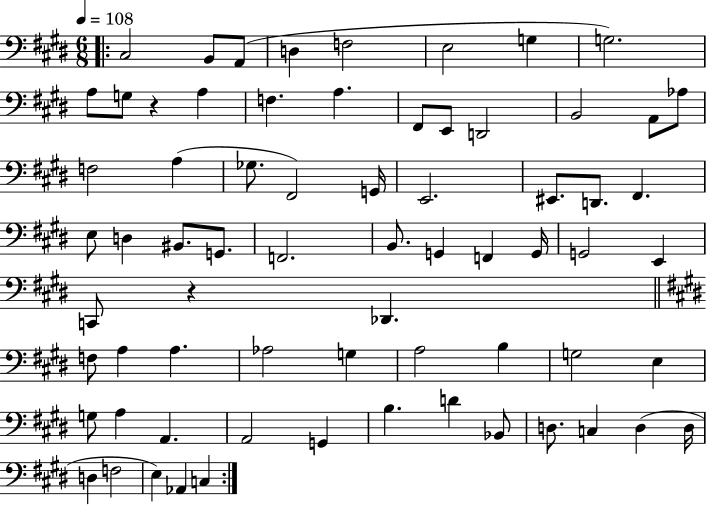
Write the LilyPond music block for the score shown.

{
  \clef bass
  \numericTimeSignature
  \time 6/8
  \key e \major
  \tempo 4 = 108
  \repeat volta 2 { \bar ".|:" cis2 b,8 a,8( | d4 f2 | e2 g4 | g2.) | \break a8 g8 r4 a4 | f4. a4. | fis,8 e,8 d,2 | b,2 a,8 aes8 | \break f2 a4( | ges8. fis,2) g,16 | e,2. | eis,8. d,8. fis,4. | \break e8 d4 bis,8. g,8. | f,2. | b,8. g,4 f,4 g,16 | g,2 e,4 | \break c,8 r4 des,4. | \bar "||" \break \key e \major f8 a4 a4. | aes2 g4 | a2 b4 | g2 e4 | \break g8 a4 a,4. | a,2 g,4 | b4. d'4 bes,8 | d8. c4 d4( d16 | \break d4 f2 | e4) aes,4 c4 | }
}